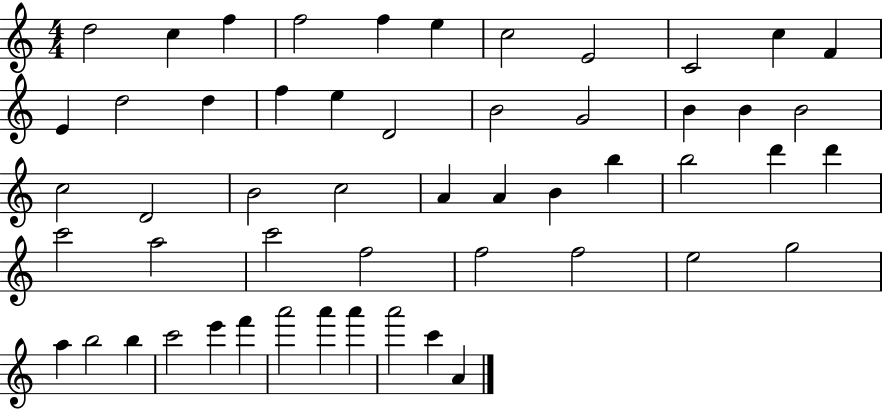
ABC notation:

X:1
T:
M:4/4
L:1/8
K:C
d4 c2 f2 | f4 f2 e2 | c4 E4 | C4 c2 F2 |
E2 d4 d2 | f2 e2 D4 | B4 G4 | B2 B2 B4 |
c4 D4 | B4 c4 | A2 A2 B2 b2 | b4 d'2 d'2 |
c'4 a4 | c'4 f4 | f4 f4 | e4 g4 |
a2 b4 b2 | c'4 e'2 f'2 | a'4 a'2 a'2 | a'4 c'2 A2 |]